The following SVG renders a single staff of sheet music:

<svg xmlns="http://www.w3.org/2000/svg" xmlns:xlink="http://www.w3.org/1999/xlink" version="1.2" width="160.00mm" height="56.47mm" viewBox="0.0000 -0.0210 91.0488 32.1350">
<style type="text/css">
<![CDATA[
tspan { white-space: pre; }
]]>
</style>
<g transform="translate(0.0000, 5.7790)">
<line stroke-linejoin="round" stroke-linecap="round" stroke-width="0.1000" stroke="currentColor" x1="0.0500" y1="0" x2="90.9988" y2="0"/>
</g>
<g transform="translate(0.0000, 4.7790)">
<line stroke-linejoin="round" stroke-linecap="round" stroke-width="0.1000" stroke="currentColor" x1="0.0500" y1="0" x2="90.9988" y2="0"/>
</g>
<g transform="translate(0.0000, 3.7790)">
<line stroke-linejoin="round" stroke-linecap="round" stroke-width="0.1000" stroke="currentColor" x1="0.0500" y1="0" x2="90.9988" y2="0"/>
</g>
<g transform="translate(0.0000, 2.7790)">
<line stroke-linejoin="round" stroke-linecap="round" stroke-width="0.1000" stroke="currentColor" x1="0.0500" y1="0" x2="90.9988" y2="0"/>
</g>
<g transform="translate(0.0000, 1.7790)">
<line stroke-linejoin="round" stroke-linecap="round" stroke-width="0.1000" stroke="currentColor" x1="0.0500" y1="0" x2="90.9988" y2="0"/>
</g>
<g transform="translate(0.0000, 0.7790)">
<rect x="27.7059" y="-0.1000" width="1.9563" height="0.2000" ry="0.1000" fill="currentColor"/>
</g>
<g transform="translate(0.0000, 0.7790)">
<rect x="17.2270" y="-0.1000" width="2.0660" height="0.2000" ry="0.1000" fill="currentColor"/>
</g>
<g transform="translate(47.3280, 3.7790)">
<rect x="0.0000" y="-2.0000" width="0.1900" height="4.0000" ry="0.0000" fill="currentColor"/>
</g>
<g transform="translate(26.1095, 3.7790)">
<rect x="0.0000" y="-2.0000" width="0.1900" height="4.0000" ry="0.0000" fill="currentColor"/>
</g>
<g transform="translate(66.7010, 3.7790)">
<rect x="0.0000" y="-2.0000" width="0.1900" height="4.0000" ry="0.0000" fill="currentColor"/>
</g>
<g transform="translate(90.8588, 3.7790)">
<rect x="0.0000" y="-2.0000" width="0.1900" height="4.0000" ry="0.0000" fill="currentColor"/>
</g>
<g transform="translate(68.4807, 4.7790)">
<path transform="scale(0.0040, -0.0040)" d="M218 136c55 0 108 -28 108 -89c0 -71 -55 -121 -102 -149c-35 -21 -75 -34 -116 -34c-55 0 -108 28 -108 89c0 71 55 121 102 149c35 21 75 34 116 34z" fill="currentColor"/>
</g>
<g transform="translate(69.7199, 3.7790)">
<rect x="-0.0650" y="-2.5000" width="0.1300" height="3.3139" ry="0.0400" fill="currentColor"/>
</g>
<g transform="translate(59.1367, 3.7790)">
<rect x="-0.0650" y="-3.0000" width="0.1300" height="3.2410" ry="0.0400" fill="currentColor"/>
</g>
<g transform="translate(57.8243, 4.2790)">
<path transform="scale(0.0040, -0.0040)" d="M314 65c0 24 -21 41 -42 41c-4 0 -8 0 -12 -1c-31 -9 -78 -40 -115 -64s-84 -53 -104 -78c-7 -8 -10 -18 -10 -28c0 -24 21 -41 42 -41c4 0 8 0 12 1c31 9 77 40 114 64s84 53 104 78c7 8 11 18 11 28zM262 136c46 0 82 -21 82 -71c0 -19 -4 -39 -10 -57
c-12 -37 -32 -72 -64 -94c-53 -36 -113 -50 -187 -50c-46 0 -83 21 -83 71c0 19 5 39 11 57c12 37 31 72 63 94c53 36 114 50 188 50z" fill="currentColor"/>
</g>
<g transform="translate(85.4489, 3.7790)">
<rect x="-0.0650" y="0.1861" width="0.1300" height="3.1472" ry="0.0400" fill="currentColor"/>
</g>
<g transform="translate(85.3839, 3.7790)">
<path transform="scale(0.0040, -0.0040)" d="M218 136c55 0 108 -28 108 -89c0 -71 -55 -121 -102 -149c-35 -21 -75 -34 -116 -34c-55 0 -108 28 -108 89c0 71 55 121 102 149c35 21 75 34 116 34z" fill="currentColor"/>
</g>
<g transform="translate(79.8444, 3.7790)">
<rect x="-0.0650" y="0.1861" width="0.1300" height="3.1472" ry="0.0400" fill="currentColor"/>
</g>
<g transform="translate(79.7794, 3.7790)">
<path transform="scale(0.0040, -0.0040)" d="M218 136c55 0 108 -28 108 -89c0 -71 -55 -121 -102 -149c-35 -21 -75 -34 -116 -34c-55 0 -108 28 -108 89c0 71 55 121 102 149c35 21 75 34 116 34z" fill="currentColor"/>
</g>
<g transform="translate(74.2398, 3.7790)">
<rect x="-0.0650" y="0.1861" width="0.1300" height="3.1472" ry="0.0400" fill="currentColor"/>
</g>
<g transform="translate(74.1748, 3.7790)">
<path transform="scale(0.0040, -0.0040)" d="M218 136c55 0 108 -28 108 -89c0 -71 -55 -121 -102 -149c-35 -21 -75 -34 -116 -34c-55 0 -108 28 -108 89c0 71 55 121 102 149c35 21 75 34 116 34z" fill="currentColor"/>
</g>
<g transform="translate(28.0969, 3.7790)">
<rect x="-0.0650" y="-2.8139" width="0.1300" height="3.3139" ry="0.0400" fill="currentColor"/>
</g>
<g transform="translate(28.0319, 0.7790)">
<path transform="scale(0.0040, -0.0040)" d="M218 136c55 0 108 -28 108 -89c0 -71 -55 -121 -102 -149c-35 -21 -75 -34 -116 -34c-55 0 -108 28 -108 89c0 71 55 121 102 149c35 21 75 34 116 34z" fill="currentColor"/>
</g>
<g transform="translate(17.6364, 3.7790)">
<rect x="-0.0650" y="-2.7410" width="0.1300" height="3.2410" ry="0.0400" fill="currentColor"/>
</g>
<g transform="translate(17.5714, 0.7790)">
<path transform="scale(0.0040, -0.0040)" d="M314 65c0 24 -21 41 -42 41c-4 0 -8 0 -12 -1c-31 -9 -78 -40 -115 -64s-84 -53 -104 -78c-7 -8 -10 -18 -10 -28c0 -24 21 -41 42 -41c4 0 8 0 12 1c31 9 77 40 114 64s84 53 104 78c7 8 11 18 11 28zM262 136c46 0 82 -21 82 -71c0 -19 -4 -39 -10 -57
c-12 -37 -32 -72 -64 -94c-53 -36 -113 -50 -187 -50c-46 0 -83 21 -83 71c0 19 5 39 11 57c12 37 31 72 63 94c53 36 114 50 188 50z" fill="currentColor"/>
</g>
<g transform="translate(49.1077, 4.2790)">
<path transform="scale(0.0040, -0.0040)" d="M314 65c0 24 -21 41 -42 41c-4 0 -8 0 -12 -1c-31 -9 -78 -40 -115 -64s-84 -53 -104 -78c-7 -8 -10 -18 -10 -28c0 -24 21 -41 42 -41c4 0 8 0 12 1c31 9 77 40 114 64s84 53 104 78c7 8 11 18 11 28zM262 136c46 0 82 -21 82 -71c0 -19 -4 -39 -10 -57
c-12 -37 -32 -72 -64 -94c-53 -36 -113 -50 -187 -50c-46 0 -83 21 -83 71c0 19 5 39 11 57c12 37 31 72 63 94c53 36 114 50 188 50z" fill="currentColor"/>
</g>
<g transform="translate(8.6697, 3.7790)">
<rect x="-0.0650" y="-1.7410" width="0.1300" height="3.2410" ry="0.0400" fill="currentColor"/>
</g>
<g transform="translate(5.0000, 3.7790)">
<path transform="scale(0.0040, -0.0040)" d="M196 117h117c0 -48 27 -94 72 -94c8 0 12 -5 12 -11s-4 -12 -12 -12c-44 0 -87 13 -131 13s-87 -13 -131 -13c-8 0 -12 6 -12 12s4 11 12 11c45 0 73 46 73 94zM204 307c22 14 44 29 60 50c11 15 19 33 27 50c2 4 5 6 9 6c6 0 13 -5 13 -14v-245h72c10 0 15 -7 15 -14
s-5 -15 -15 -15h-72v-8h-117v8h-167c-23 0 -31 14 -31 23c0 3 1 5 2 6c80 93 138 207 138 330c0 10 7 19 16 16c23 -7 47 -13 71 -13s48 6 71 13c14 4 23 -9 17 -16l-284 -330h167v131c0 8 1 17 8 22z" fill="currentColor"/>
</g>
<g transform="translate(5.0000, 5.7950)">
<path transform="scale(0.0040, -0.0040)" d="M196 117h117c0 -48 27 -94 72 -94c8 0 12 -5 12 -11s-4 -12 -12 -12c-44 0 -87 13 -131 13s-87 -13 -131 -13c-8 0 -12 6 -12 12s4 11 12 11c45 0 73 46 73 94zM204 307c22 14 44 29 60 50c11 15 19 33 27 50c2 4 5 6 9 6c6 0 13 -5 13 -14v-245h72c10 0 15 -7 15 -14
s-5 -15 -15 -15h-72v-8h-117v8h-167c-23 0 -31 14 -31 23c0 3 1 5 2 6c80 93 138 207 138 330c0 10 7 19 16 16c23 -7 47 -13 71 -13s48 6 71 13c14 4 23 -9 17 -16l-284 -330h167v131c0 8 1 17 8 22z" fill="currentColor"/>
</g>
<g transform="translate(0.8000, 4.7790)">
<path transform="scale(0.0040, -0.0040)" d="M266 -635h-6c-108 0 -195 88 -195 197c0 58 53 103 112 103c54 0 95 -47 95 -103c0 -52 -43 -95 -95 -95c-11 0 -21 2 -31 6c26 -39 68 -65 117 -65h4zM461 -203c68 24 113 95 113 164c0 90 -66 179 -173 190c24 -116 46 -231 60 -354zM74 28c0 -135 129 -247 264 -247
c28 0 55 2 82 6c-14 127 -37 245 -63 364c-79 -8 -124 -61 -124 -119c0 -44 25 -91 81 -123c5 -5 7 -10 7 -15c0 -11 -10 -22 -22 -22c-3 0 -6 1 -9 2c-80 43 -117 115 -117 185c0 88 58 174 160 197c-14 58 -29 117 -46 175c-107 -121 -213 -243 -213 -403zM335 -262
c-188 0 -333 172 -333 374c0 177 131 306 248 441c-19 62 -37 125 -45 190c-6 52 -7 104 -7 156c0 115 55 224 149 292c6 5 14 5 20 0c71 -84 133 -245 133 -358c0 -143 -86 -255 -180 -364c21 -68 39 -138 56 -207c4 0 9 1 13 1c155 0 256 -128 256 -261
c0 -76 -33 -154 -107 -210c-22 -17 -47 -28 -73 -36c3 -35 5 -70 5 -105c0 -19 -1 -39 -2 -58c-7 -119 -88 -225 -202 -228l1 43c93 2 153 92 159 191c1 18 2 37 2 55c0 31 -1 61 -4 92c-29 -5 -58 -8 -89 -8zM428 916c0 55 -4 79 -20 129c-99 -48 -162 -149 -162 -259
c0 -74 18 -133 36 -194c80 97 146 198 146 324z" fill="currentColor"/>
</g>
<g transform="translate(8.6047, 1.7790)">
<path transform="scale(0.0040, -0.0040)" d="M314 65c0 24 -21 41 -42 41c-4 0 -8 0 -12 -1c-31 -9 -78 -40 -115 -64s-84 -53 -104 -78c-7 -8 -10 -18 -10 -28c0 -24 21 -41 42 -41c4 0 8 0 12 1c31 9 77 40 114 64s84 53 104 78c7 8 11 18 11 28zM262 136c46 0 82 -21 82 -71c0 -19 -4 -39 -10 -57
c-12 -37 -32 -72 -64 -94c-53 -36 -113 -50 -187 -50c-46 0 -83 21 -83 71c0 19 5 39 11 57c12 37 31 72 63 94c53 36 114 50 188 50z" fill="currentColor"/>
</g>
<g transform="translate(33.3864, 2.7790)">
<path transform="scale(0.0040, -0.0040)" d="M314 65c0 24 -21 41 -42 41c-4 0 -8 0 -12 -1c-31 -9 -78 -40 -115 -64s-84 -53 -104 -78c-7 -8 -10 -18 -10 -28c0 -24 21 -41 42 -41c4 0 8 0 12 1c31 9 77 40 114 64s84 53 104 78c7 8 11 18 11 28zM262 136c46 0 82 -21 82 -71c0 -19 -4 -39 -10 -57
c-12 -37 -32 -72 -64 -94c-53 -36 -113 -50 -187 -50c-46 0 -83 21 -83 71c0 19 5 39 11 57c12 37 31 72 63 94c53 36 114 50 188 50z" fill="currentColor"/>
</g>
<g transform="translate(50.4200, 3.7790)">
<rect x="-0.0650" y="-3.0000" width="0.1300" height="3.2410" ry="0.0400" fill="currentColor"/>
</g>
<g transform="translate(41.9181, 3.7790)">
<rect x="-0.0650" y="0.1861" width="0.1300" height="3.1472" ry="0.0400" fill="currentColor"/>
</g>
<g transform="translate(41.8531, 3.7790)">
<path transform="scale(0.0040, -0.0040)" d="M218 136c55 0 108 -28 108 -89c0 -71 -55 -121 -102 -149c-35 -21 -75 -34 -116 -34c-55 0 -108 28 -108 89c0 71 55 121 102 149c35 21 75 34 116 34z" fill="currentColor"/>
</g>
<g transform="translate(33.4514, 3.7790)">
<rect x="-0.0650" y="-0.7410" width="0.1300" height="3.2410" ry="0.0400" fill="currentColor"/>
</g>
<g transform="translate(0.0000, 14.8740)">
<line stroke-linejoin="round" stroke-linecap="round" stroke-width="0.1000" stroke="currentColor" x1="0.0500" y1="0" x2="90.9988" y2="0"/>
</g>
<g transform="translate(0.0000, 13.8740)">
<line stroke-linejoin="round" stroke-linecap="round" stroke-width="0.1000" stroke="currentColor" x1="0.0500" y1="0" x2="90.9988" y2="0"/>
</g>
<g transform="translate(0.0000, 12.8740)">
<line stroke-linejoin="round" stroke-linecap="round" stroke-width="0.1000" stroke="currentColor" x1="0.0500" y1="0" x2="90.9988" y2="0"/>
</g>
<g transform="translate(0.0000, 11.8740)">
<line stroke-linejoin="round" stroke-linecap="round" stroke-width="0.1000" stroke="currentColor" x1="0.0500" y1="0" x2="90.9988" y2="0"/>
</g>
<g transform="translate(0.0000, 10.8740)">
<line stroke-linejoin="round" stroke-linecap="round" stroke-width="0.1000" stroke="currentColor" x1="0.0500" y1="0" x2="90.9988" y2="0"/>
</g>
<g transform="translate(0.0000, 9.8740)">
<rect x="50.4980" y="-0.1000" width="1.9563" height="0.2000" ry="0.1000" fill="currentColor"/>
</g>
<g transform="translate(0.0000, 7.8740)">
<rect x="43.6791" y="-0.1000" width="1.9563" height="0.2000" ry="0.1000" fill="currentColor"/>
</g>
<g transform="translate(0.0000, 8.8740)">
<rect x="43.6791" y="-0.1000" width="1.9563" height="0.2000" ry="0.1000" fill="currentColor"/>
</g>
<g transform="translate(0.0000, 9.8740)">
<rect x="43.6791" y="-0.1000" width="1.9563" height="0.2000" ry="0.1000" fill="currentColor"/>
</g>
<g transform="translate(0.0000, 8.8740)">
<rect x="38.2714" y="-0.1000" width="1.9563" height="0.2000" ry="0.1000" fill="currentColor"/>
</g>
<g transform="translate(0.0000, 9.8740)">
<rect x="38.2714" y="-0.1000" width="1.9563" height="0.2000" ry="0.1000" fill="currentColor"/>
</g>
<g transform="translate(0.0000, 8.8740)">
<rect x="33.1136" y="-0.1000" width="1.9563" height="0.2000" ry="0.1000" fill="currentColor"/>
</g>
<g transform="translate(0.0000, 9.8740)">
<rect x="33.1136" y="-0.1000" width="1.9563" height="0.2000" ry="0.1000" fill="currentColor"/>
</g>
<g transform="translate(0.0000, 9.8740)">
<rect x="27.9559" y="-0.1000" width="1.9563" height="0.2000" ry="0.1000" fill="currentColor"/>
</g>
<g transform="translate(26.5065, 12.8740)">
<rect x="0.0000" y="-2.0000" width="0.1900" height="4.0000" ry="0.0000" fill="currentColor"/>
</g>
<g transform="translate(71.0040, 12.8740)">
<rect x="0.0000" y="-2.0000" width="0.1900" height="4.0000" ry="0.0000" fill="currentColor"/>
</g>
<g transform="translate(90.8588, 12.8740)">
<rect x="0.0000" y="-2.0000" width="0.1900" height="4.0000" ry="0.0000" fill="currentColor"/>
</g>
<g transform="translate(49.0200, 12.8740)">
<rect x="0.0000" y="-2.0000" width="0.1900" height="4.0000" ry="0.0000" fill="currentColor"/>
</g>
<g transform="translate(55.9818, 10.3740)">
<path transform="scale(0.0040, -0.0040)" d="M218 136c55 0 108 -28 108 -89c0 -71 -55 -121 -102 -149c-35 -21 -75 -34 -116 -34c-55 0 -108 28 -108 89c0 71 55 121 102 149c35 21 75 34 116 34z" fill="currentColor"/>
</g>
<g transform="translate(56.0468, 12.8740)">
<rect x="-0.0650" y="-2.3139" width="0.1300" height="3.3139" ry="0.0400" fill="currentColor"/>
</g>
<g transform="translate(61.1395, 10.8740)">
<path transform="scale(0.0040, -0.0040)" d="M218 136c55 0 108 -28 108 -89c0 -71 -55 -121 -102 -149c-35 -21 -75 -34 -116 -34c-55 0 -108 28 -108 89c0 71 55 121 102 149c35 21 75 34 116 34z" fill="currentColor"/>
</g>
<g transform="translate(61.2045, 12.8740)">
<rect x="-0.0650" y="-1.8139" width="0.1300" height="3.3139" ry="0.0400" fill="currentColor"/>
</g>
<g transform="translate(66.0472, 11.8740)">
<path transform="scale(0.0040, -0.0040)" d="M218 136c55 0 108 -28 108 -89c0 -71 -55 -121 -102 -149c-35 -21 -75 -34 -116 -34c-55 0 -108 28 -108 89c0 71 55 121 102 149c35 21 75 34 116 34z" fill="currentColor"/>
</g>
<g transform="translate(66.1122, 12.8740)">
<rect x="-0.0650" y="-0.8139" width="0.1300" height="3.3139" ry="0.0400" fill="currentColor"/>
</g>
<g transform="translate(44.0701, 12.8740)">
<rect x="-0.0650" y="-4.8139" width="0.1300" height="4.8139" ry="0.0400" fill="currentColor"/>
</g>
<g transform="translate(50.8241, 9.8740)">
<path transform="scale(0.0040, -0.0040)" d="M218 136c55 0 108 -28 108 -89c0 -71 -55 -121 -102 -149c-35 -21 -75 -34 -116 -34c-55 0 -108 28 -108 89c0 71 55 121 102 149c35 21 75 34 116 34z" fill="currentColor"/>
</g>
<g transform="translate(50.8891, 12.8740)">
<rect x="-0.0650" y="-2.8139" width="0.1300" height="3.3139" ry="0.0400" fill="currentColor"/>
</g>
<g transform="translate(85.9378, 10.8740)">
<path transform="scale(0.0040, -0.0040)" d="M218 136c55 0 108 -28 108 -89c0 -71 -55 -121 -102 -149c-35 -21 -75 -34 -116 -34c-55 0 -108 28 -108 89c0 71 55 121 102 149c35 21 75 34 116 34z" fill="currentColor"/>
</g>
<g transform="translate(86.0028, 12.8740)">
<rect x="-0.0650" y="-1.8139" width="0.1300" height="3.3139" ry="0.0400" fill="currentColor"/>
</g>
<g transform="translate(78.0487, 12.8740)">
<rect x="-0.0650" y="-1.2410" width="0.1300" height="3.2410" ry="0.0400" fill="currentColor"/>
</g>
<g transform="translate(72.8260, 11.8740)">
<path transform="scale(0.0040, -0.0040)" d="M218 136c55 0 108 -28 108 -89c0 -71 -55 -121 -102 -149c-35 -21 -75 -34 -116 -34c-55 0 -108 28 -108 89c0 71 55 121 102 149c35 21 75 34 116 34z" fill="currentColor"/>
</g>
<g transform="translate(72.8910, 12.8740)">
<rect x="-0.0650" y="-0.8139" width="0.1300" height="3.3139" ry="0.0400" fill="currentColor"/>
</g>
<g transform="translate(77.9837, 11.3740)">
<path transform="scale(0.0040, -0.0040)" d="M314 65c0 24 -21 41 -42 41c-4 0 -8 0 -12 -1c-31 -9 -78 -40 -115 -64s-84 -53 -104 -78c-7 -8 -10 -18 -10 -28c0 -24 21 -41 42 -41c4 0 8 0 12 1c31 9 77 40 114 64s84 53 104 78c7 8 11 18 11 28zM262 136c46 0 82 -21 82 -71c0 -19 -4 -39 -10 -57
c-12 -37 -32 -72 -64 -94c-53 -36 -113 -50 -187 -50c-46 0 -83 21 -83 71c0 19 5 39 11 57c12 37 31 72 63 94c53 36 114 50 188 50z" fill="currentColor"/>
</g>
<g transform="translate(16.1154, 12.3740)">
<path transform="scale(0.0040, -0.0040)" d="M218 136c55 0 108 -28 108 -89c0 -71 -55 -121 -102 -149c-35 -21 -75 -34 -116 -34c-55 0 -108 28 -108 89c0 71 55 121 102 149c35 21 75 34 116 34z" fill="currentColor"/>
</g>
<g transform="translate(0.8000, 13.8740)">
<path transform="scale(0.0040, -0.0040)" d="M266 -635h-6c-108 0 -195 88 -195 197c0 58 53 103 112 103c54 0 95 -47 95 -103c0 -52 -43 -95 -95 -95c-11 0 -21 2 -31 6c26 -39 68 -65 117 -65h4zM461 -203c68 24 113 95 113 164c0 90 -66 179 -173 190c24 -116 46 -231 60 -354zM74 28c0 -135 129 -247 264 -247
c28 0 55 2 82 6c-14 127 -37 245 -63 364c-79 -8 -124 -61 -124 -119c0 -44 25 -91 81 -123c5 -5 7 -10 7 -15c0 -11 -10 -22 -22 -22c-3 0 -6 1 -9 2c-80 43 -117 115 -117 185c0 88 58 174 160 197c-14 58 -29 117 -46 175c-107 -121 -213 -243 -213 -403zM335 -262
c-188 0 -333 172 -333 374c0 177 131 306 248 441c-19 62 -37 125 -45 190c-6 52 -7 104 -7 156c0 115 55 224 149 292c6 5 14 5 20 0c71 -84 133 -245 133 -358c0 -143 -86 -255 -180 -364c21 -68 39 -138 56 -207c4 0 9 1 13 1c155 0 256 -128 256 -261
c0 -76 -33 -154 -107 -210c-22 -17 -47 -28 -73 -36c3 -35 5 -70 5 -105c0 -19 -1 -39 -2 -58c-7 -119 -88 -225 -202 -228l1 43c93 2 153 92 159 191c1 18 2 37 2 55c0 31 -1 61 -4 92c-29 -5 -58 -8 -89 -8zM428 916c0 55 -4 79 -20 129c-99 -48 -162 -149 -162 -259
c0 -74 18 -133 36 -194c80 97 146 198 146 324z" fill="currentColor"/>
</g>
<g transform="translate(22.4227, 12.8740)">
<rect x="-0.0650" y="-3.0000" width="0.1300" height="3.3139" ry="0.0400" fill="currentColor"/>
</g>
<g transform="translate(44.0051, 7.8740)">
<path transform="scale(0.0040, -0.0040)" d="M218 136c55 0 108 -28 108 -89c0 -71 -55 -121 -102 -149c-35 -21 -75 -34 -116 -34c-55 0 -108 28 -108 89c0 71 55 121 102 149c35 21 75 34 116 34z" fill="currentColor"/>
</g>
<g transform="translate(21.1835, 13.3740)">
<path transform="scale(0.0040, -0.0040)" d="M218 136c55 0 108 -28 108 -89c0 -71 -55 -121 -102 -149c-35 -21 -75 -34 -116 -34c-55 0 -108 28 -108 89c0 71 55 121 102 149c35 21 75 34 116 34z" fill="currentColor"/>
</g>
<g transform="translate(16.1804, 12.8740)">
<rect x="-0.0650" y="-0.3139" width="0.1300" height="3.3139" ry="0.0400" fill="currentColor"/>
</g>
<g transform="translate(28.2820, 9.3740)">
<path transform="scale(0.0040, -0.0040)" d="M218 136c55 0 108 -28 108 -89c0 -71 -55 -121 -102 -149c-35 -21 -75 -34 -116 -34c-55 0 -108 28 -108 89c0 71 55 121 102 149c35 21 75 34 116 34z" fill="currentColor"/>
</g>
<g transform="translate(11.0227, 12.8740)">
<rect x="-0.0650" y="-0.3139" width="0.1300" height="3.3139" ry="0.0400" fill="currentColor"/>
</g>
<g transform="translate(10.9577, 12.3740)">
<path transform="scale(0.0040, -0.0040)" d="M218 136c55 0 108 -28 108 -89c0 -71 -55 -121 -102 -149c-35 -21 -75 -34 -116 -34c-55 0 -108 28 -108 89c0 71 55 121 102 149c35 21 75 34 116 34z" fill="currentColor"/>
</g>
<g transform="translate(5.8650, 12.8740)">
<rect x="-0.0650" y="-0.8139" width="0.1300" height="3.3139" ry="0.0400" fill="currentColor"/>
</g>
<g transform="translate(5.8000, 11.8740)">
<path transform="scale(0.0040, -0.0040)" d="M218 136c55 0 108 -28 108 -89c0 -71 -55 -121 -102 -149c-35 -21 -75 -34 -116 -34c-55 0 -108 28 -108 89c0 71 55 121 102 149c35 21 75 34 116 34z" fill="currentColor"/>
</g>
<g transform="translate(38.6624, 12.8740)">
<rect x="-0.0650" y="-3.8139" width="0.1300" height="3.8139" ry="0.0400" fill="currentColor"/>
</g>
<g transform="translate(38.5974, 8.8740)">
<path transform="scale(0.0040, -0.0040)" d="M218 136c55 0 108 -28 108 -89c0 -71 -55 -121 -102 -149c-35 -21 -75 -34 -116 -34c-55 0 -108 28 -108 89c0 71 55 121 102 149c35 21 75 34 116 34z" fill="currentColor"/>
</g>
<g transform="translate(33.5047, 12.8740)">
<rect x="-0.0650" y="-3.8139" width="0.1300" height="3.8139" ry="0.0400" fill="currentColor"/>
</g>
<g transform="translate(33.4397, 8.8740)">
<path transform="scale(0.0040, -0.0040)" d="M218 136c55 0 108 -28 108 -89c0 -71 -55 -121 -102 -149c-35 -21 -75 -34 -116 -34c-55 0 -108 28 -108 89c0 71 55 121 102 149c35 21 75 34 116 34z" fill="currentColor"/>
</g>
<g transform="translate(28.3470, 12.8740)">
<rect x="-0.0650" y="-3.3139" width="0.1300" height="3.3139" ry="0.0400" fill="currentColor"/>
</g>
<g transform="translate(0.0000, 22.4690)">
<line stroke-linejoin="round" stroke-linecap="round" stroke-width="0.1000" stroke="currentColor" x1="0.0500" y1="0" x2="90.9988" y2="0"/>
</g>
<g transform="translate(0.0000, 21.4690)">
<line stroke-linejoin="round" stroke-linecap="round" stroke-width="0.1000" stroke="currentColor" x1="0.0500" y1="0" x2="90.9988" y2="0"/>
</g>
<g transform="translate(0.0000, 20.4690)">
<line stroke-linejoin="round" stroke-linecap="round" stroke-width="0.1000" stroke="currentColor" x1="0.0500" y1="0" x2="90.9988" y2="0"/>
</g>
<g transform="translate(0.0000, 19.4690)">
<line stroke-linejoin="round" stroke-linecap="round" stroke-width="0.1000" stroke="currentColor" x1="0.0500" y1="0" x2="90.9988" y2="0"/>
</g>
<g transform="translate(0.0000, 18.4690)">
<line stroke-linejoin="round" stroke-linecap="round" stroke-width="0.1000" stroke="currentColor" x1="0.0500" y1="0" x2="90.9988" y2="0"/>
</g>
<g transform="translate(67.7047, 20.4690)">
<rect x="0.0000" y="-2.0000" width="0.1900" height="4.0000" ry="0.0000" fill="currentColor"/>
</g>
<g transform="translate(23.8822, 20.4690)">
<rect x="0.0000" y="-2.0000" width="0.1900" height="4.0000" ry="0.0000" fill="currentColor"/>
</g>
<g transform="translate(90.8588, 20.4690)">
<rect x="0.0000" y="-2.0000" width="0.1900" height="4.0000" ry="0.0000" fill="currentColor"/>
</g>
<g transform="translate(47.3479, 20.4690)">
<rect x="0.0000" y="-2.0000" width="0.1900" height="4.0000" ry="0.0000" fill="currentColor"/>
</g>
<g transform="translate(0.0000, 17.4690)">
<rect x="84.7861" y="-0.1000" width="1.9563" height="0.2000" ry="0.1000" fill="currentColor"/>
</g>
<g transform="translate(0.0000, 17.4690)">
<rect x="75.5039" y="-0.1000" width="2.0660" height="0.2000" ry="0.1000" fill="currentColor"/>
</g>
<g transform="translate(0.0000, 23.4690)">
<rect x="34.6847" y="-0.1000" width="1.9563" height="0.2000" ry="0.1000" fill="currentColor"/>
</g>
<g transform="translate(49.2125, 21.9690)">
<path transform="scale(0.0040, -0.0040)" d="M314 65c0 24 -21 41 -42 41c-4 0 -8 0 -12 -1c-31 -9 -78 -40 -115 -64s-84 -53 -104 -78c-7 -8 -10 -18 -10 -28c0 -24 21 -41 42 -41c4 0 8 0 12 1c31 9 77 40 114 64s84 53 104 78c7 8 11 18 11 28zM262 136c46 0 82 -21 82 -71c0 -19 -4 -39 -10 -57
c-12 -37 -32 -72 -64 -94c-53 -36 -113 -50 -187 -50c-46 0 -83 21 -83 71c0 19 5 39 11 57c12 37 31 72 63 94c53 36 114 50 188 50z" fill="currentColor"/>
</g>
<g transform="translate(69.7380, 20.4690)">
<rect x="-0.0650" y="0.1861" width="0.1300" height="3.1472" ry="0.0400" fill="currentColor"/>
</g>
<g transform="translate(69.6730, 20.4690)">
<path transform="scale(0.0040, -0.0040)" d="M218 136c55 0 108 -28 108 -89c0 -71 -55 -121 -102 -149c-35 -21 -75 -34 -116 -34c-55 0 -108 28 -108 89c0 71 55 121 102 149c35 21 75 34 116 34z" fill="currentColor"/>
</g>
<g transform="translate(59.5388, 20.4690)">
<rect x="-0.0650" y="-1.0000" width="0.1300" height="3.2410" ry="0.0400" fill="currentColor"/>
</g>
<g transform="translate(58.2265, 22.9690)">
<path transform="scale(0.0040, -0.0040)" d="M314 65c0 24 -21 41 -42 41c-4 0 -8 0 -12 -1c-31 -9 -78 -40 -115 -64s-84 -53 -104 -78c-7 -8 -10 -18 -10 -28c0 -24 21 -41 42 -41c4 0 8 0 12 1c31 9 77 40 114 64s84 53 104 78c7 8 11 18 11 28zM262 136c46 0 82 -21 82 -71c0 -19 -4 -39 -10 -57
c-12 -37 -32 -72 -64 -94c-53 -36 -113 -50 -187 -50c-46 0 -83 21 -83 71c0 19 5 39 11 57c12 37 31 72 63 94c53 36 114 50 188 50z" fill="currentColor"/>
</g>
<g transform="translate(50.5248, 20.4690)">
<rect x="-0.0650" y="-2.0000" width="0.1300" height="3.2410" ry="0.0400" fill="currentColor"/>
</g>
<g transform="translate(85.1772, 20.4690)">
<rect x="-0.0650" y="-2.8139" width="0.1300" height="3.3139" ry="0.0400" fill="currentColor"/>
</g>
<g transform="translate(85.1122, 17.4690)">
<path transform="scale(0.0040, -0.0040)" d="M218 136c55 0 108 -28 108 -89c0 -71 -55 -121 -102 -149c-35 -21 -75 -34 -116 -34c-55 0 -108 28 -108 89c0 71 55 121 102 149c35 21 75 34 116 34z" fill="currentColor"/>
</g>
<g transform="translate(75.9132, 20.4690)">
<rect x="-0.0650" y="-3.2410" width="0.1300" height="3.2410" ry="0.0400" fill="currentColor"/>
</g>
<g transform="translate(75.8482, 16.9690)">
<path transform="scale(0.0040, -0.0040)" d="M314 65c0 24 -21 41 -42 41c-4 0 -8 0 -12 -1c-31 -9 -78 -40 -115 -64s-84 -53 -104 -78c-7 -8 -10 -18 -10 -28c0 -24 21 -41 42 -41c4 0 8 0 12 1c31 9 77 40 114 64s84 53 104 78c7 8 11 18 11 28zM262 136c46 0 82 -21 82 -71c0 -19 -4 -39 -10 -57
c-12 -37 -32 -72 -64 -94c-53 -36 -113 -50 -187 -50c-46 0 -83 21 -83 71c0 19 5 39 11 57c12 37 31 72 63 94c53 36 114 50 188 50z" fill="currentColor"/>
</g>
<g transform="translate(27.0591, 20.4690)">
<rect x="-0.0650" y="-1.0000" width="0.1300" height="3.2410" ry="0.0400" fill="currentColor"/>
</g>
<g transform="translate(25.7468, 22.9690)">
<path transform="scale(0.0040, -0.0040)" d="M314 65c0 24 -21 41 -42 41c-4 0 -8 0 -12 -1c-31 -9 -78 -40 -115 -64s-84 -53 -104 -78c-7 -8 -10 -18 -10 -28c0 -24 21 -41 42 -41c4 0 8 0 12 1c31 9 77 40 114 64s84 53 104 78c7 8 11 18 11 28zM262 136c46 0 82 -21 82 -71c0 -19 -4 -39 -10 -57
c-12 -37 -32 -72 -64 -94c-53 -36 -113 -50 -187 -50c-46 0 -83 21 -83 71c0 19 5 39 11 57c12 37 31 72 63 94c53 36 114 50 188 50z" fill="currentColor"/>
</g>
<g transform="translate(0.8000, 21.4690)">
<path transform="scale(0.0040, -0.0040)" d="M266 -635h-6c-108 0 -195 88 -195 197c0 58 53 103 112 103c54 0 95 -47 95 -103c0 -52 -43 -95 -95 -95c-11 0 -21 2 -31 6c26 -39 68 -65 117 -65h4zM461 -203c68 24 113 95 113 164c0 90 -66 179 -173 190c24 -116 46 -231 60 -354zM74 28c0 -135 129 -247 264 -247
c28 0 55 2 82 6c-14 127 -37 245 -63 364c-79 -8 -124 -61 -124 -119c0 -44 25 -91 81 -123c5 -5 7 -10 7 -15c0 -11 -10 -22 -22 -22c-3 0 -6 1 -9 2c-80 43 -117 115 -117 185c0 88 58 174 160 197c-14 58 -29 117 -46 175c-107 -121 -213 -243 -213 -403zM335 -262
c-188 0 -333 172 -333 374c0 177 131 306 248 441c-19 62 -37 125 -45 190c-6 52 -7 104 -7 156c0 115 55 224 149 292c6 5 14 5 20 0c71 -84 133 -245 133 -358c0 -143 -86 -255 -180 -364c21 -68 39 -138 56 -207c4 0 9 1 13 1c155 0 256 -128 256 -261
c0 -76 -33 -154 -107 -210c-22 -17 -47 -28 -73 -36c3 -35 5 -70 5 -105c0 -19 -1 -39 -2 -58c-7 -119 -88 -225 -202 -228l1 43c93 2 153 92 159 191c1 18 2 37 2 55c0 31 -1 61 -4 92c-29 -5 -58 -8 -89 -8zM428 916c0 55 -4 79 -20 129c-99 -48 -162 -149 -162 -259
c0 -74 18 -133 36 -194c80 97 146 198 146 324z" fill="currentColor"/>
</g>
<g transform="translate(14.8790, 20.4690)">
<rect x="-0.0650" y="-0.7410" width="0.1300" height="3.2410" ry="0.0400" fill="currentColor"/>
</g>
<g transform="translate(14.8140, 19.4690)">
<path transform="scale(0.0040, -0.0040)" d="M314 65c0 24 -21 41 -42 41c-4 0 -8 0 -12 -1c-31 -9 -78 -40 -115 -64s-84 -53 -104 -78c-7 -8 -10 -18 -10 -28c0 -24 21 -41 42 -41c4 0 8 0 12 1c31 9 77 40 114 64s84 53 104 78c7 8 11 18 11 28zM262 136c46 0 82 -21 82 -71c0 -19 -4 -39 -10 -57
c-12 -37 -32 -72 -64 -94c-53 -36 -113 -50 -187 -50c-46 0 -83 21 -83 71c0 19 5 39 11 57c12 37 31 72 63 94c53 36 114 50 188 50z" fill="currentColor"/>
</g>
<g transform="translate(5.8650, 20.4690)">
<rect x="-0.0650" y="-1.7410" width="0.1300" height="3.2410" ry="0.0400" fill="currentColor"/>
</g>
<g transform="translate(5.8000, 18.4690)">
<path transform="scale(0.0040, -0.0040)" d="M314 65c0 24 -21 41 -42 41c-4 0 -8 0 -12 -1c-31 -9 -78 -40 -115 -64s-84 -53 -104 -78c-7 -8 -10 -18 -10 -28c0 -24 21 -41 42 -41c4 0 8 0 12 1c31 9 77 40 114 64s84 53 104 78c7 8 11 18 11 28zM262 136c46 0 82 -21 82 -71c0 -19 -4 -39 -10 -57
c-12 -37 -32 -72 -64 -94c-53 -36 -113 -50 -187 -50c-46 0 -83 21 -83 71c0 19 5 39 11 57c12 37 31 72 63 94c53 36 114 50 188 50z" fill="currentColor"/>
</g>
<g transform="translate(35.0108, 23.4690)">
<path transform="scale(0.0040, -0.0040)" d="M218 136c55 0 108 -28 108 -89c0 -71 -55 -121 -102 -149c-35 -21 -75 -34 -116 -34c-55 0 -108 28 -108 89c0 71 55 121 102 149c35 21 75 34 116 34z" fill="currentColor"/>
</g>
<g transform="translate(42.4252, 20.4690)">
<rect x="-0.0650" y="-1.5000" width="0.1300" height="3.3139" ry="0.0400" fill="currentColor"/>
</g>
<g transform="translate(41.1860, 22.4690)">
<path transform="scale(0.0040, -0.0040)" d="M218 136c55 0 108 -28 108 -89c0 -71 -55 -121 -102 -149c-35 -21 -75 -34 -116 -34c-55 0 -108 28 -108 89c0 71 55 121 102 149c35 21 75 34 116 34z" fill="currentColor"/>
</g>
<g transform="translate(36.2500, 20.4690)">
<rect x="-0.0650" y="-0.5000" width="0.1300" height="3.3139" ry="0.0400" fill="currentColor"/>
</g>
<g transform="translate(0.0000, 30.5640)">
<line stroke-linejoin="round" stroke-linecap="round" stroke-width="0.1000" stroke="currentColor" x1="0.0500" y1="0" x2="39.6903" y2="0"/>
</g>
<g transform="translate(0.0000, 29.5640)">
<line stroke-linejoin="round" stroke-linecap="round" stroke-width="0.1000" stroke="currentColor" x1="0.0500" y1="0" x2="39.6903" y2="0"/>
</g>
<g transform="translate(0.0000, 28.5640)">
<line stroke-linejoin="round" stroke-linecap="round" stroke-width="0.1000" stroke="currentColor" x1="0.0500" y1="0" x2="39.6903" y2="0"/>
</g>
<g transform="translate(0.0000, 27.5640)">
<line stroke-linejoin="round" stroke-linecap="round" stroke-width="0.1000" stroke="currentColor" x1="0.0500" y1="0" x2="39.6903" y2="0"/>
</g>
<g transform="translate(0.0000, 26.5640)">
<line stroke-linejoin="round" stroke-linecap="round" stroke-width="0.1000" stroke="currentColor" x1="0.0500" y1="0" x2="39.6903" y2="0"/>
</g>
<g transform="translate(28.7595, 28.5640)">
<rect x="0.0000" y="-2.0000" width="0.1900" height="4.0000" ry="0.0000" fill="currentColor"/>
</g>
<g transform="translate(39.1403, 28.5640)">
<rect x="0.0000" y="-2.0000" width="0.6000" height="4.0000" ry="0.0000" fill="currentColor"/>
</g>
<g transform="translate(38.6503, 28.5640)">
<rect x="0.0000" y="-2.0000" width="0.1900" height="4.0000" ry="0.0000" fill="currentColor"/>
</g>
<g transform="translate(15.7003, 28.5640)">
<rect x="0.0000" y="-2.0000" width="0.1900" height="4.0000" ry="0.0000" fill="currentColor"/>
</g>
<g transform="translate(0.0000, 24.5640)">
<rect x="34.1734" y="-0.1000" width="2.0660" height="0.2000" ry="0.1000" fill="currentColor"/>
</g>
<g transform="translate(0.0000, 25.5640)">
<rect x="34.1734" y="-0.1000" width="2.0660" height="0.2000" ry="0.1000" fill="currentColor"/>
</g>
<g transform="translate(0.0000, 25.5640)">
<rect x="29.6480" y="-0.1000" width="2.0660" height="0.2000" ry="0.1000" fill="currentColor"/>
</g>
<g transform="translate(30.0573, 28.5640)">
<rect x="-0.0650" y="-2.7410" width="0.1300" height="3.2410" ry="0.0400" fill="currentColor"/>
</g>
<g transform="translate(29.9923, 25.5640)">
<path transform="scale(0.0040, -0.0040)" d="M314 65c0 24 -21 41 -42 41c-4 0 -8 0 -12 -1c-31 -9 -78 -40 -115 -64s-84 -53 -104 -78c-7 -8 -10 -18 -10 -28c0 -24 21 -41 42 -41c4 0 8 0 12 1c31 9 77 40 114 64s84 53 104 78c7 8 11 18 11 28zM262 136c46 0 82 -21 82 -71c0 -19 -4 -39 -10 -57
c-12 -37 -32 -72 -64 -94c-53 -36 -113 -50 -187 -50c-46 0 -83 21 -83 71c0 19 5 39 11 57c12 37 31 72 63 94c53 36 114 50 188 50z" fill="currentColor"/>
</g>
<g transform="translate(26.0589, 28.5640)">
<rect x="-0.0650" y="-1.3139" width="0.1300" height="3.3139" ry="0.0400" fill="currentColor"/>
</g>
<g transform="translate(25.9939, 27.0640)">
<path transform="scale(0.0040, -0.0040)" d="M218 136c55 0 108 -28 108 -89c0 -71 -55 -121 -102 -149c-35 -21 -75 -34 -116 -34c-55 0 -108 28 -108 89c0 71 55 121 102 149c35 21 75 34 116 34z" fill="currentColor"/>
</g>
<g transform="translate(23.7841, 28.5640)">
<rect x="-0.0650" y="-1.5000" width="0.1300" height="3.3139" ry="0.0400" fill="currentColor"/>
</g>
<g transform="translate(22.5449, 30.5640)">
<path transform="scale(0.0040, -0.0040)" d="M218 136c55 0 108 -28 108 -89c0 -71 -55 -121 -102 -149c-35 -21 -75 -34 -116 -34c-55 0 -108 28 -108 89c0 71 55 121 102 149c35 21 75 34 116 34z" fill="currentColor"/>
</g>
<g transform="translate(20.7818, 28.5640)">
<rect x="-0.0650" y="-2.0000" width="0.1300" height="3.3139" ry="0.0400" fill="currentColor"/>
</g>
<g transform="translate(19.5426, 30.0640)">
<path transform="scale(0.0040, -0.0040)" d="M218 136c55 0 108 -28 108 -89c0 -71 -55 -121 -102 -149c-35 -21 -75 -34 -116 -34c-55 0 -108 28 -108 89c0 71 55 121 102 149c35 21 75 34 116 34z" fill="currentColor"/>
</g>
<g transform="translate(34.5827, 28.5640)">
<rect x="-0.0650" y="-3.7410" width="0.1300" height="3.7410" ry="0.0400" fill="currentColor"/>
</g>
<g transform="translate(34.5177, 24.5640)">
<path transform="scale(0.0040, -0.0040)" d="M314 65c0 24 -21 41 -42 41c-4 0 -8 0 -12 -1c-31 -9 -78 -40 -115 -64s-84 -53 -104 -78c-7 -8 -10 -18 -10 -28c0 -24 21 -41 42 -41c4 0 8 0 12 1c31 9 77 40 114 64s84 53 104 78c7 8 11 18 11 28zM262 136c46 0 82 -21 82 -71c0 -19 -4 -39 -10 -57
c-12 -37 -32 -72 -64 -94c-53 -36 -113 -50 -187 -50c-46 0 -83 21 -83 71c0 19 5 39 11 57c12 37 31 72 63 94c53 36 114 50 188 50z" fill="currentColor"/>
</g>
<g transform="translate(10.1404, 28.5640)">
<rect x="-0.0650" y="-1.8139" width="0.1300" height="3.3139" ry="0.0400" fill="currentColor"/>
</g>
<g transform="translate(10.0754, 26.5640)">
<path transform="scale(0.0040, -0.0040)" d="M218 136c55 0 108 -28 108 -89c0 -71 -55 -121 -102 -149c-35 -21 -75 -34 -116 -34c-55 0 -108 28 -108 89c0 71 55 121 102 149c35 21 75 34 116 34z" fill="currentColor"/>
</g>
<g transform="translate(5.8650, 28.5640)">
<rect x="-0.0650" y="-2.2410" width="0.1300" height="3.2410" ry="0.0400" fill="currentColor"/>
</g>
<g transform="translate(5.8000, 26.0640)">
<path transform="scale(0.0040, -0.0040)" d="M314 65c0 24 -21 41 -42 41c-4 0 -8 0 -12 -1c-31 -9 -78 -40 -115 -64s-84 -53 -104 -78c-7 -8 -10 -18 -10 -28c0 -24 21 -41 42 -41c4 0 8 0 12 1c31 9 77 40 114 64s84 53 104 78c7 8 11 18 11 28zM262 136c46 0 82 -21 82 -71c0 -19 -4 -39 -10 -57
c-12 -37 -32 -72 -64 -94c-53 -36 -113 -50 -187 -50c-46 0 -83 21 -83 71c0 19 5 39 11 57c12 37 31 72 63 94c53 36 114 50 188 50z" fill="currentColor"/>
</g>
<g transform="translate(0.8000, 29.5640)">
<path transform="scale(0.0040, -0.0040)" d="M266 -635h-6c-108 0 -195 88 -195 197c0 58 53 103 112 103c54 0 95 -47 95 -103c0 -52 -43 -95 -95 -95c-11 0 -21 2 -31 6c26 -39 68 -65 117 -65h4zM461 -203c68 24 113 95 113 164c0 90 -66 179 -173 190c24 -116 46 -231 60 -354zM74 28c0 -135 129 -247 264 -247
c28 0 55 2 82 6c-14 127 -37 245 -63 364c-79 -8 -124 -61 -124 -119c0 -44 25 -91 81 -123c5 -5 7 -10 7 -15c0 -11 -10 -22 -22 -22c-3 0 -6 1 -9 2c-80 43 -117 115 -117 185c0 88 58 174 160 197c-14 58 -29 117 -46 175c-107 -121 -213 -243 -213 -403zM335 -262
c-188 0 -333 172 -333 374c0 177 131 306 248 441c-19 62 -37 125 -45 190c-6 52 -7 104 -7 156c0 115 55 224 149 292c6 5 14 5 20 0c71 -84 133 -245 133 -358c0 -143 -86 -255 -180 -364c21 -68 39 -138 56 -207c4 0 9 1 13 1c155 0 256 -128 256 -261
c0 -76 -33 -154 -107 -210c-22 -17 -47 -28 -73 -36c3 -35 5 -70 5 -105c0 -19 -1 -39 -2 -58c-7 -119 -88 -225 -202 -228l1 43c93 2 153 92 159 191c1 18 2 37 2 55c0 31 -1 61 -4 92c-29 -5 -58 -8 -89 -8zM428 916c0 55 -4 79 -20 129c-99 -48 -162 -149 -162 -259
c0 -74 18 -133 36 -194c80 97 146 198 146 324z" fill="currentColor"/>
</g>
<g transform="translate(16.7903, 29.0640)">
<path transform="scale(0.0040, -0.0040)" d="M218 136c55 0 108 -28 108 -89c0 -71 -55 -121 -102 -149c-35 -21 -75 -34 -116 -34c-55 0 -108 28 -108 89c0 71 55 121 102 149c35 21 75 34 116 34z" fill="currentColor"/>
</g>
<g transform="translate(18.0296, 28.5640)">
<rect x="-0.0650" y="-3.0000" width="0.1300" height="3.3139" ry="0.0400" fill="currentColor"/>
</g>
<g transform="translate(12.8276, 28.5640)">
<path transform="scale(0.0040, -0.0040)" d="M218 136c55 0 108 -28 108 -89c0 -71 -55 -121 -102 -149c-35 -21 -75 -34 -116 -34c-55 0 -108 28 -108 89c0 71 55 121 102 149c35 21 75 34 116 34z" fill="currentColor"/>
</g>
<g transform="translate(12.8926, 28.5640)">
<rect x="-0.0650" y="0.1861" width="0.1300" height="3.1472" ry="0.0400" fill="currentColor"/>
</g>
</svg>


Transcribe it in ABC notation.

X:1
T:
M:4/4
L:1/8
K:C
f4 a4 | a2 d4 B2 | A4 A4 | G2 B2 B2 B2 |
d2 c2 c2 A2 | b2 c'2 c'2 e'2 | a2 g2 f2 d2 | d2 e4 f2 |
f4 d4 | D4 C2 E2 | F4 D4 | B2 b4 a2 |
g4 f2 B2 | A2 F2 E2 e2 | a4 c'4 |]